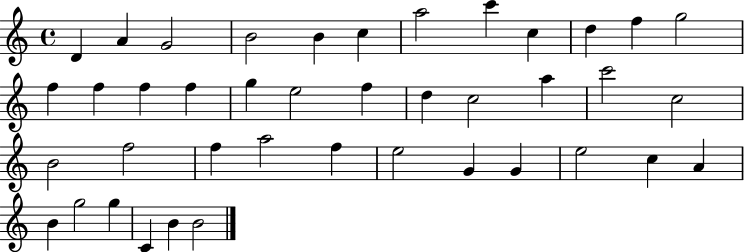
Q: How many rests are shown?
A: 0